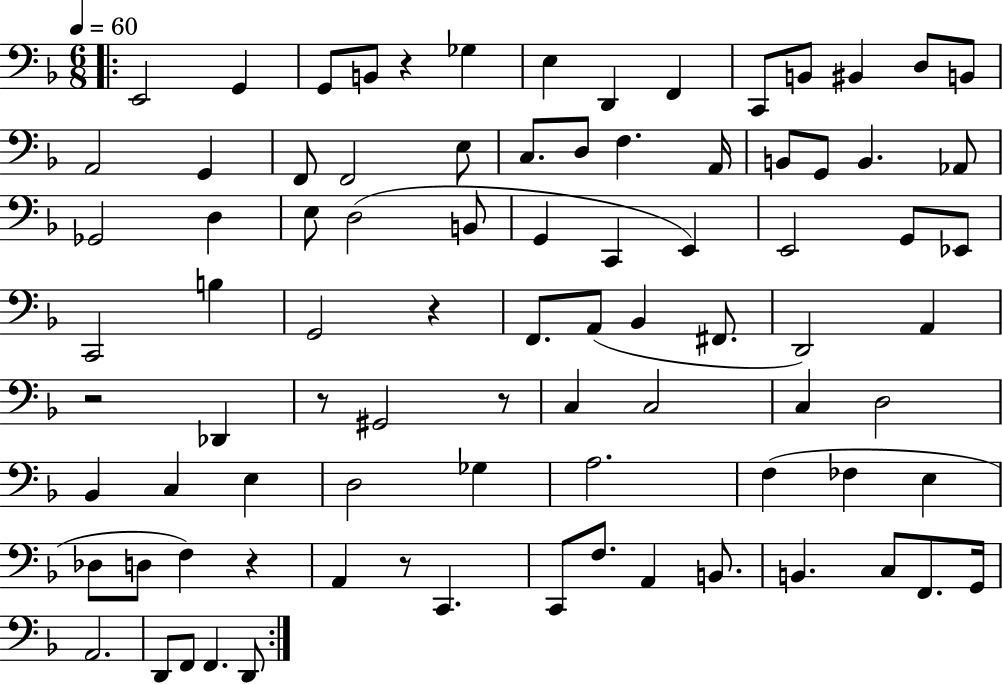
E2/h G2/q G2/e B2/e R/q Gb3/q E3/q D2/q F2/q C2/e B2/e B#2/q D3/e B2/e A2/h G2/q F2/e F2/h E3/e C3/e. D3/e F3/q. A2/s B2/e G2/e B2/q. Ab2/e Gb2/h D3/q E3/e D3/h B2/e G2/q C2/q E2/q E2/h G2/e Eb2/e C2/h B3/q G2/h R/q F2/e. A2/e Bb2/q F#2/e. D2/h A2/q R/h Db2/q R/e G#2/h R/e C3/q C3/h C3/q D3/h Bb2/q C3/q E3/q D3/h Gb3/q A3/h. F3/q Fb3/q E3/q Db3/e D3/e F3/q R/q A2/q R/e C2/q. C2/e F3/e. A2/q B2/e. B2/q. C3/e F2/e. G2/s A2/h. D2/e F2/e F2/q. D2/e